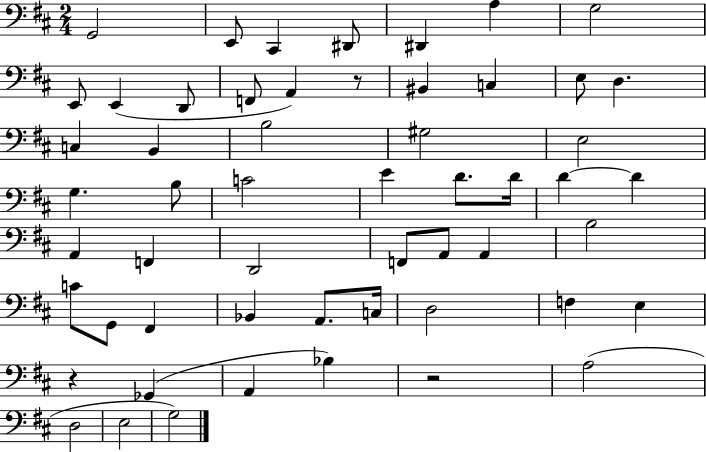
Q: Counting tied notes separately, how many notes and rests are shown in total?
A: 55